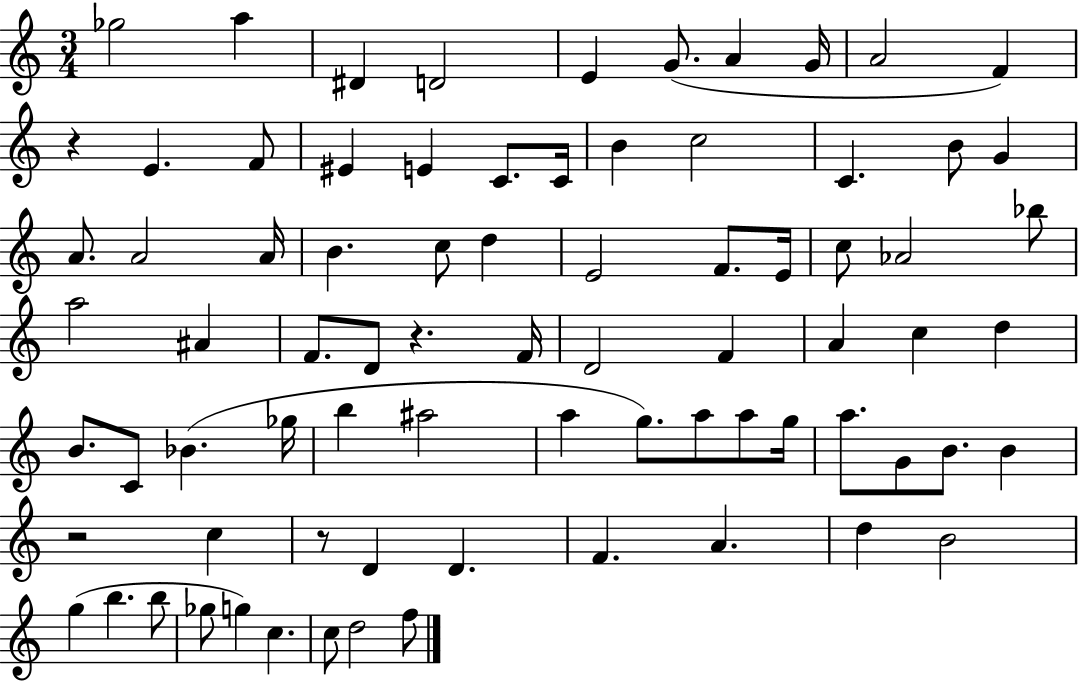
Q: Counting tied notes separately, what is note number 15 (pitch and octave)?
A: C4